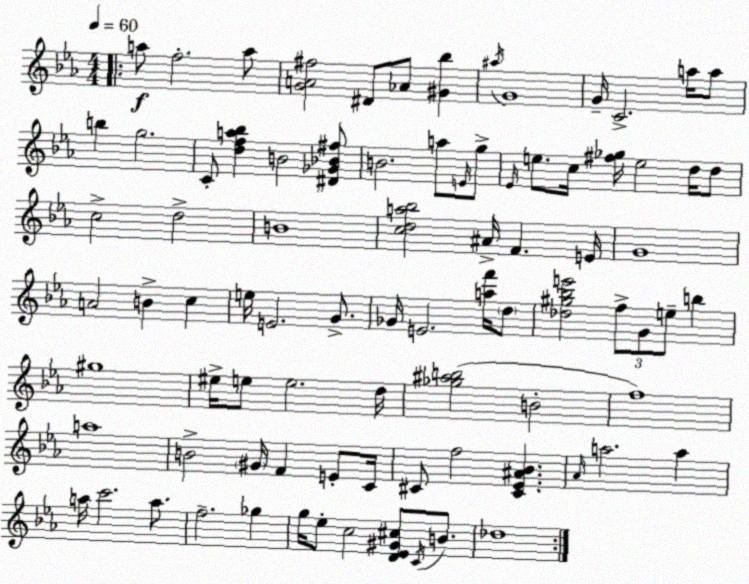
X:1
T:
M:4/4
L:1/8
Q:1/4=60
K:Eb
|: !f!=a .f6 =a | [G=A^f]4 ^D _A [^Gb]2 | {/^a/2} G8 | !tenuto!G/2 !accent!C6 =a/2 =a |
=b2 g6 | .C [df=ab]2 =B4 [^D_G_B^f] | =B6 =a {=E/2} !accent!g | {E/2} =e3/2 c/2 [^f_g]/2 =e4 d/2 d |
!accent!c4 !accent!d4 | =B8 | [cd=ab]4 !accent!^A/2 F3 =E/2 | G8 |
=A4 !accent!=B2 c2 | =e/2 =E6 !accent!G3/2 | _G/2 =E6 [=af']/2 d | [_d^gb=e']4 (3!accent!f =G !tenuto!=e =b2 |
^g8 | !accent!^e/2 =e =e6 d/2 | ([_g^a=b]4 .=B4 | f8) |
=a8 | !accent!=B4 ^G/2 F2 .=E C/2 | ^C f4 [^CE^AB]3 | {A/2} =a6 =a2 |
=a/2 c'6 =a3/2 | !tenuto!f6 _g2 | g/2 .e c4 [DE^G^c] {/=C/2} =B3/2 | _d8 :|